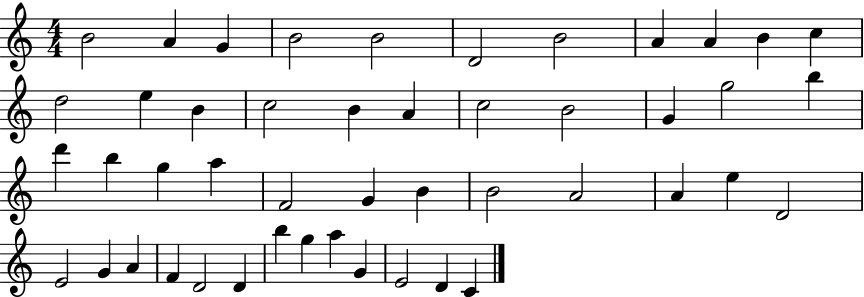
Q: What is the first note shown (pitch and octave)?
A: B4